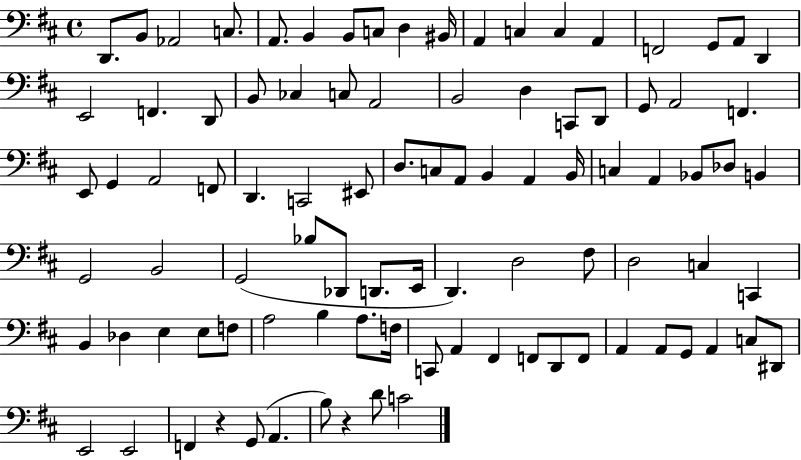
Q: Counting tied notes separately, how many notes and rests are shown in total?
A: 94